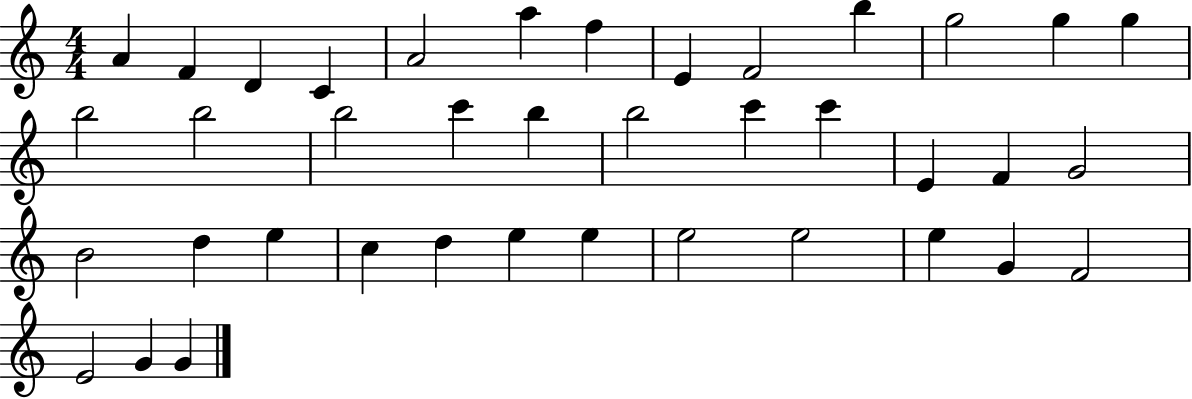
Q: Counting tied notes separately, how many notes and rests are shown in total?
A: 39